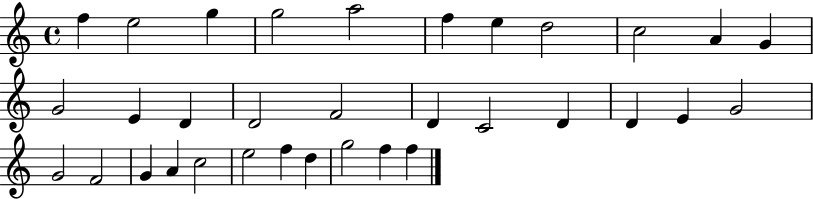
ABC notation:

X:1
T:
M:C
L:1/8
K:C
f2 e4 g2 | g4 a4 | f2 e2 d4 | c4 A2 G2 |
G4 E2 D2 | D4 F4 | D2 C4 D2 | D2 E2 G4 |
G4 F4 | G2 A2 c4 | e4 f2 d2 | g4 f2 f2 |]